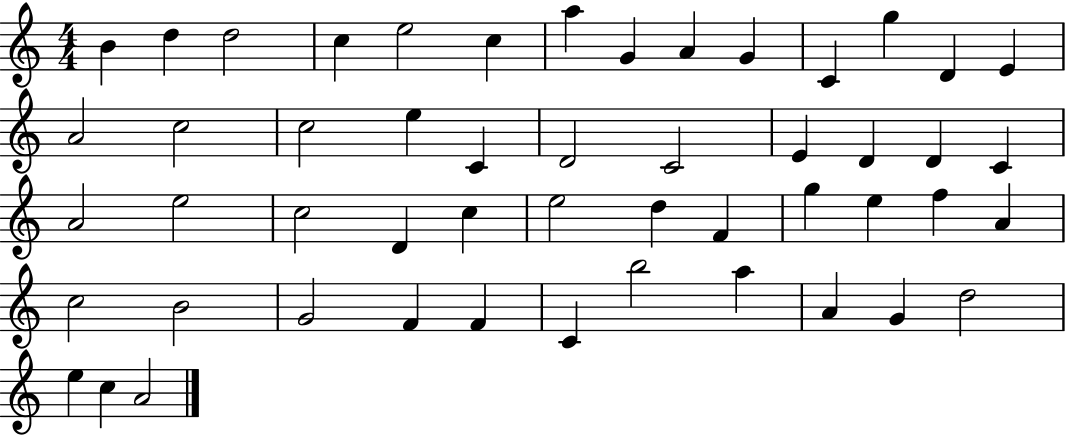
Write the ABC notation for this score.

X:1
T:
M:4/4
L:1/8
K:C
B2 d2 d4 | c2 e4 c2 | a2 G2 A2 G2 | C2 g2 D2 E2 |
A4 c4 | c4 e2 C2 | D4 C4 | E2 D2 D2 C2 |
A4 e4 | c4 D2 c2 | e4 d2 F2 | g2 e2 f2 A2 |
c4 B4 | G4 F2 F2 | C2 b4 a2 | A2 G2 d4 |
e2 c2 A4 |]